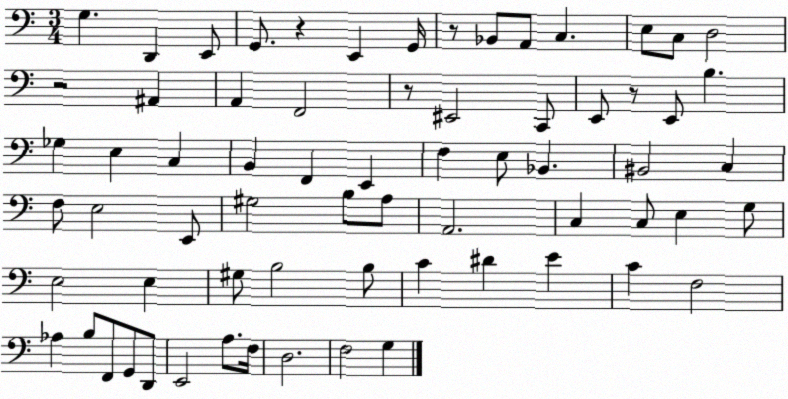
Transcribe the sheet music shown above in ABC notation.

X:1
T:
M:3/4
L:1/8
K:C clef=bass
G,3 D,,2 E,, | G,,3/2 z2 E,,2 G,,/2 | z _B,, A,, C,3 | E, C, D,4 |
z4 ^A,,2 | A,,2 F,,4 | z ^E,,4 C,, | E,, z E,, B,3 |
_G,2 E,2 C,2 | B,,2 F,,2 E,,2 | F,2 E, _B,,3 | ^B,,4 C,2 |
F, E,4 E,, | ^G,4 B, A, | A,,6 | C,2 C, E,2 G, |
E,4 E,2 | ^G, B,4 B, | C2 ^D2 E2 | C2 F,4 |
_A,2 B, F,, G,, D,, | E,,4 A,3/2 F,/2 | D,6 | F,4 G,2 |]